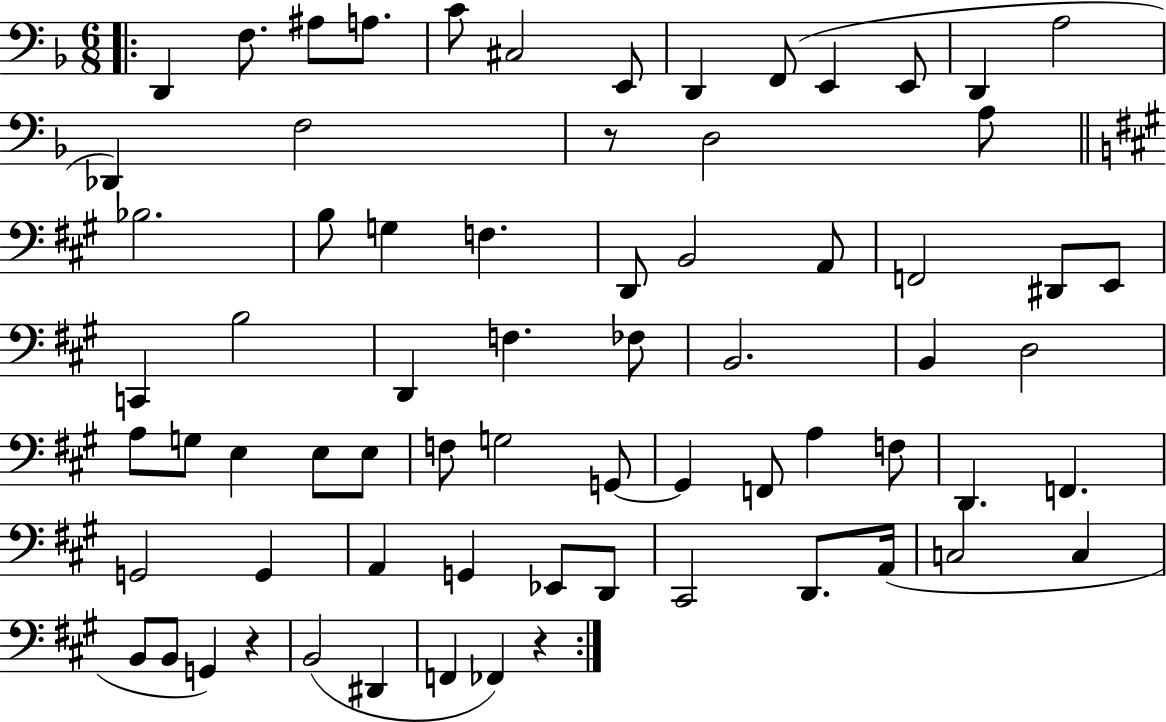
{
  \clef bass
  \numericTimeSignature
  \time 6/8
  \key f \major
  \repeat volta 2 { \bar ".|:" d,4 f8. ais8 a8. | c'8 cis2 e,8 | d,4 f,8( e,4 e,8 | d,4 a2 | \break des,4) f2 | r8 d2 a8 | \bar "||" \break \key a \major bes2. | b8 g4 f4. | d,8 b,2 a,8 | f,2 dis,8 e,8 | \break c,4 b2 | d,4 f4. fes8 | b,2. | b,4 d2 | \break a8 g8 e4 e8 e8 | f8 g2 g,8~ | g,4 f,8 a4 f8 | d,4. f,4. | \break g,2 g,4 | a,4 g,4 ees,8 d,8 | cis,2 d,8. a,16( | c2 c4 | \break b,8 b,8 g,4) r4 | b,2( dis,4 | f,4 fes,4) r4 | }
}